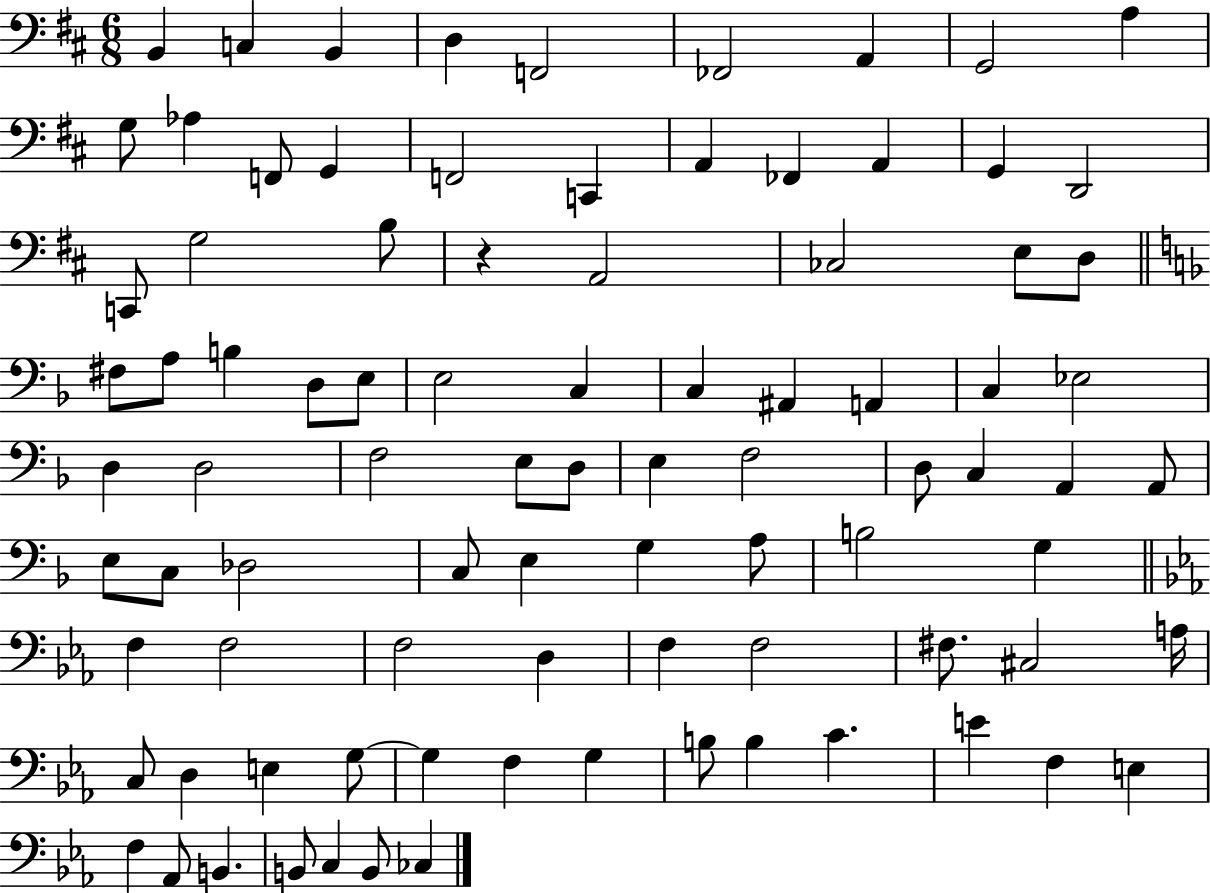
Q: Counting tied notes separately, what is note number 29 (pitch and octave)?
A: A3